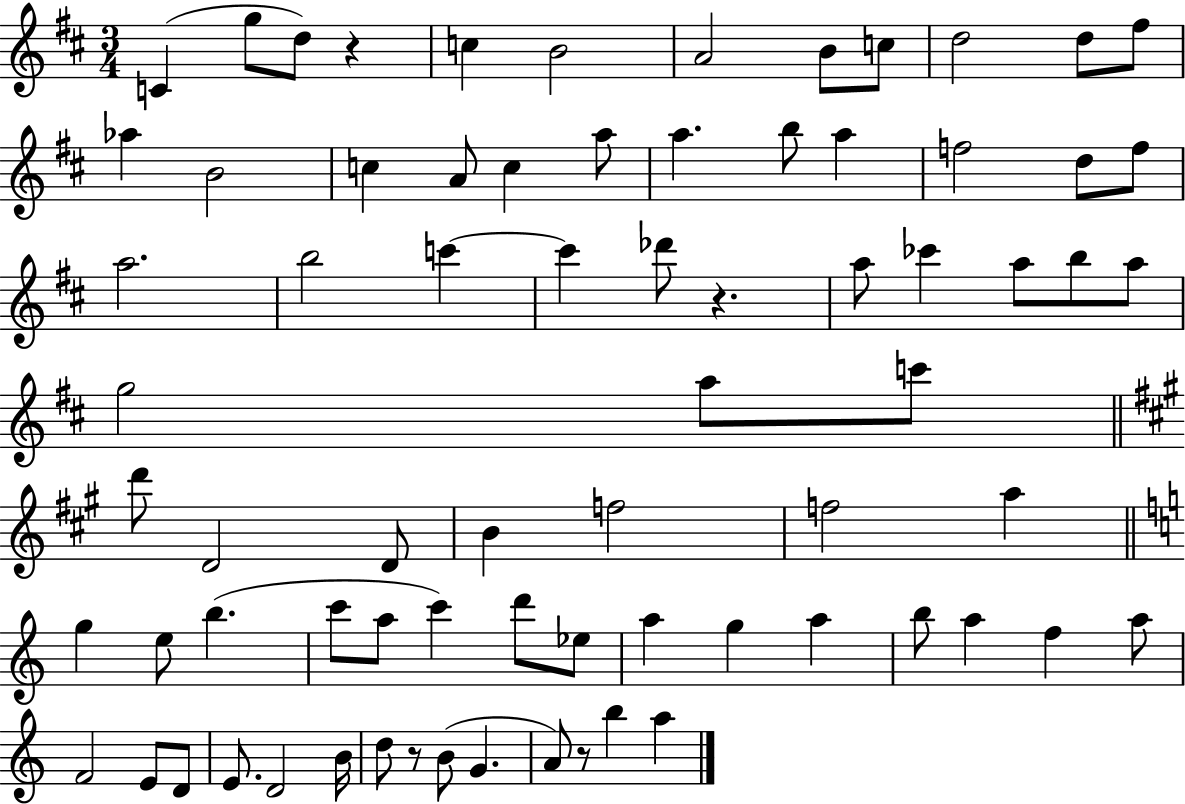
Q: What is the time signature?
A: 3/4